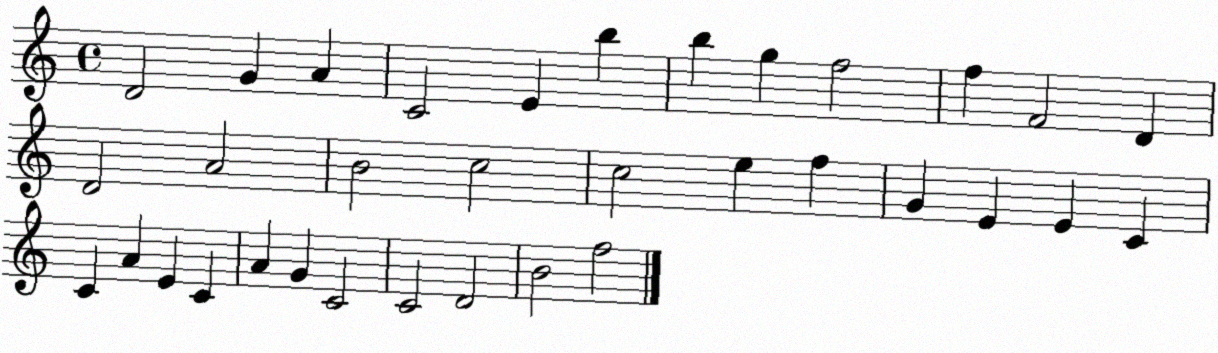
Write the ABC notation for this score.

X:1
T:
M:C
L:1/8
K:C
D4 G2 A2 | C4 E2 b2 | b2 g2 f4 | f2 F4 D2 |
D4 A4 | B4 c4 | c4 e2 f2 | G2 E2 E2 C2 |
C2 A2 E2 C2 | A2 G2 C4 | C4 D4 | B4 f4 |]